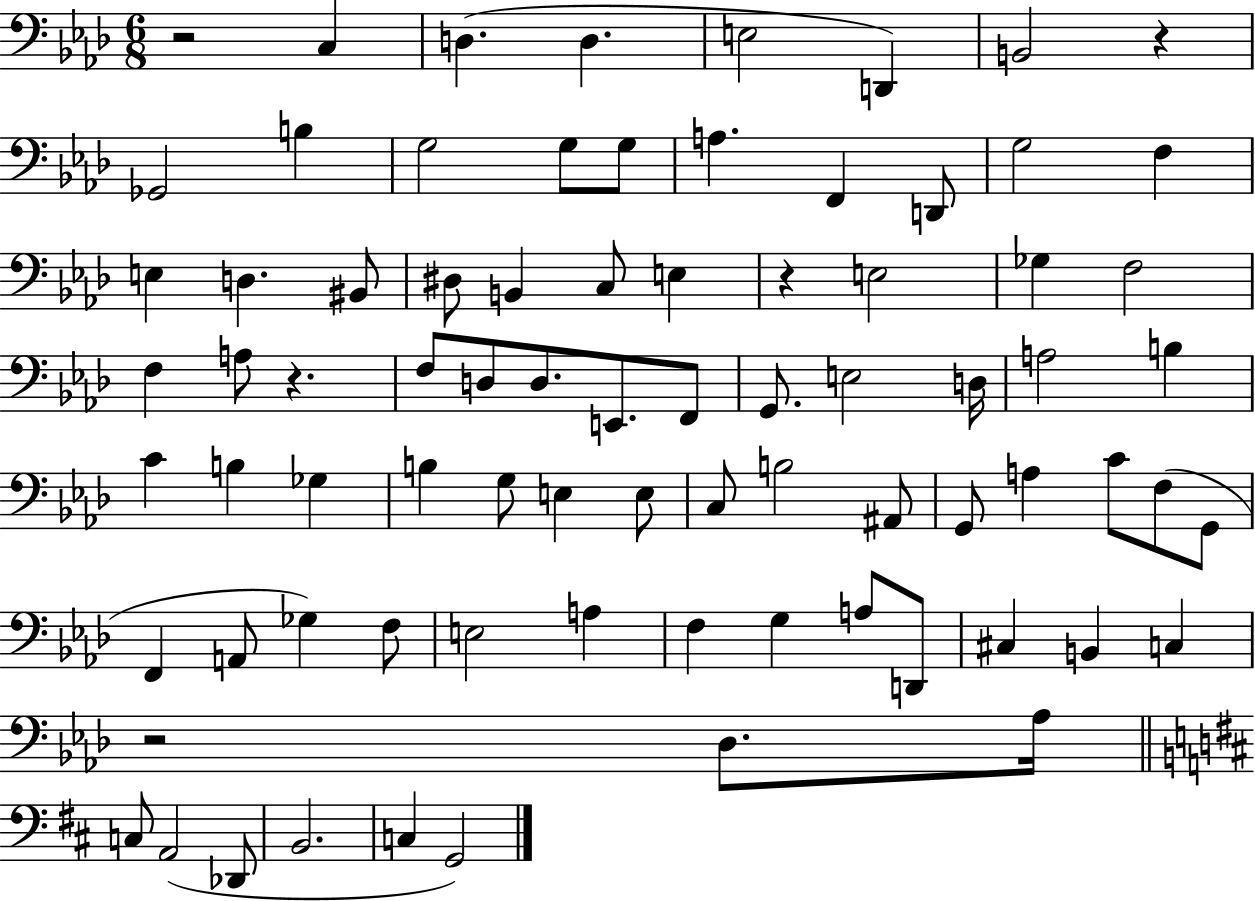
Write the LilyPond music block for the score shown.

{
  \clef bass
  \numericTimeSignature
  \time 6/8
  \key aes \major
  r2 c4 | d4.( d4. | e2 d,4) | b,2 r4 | \break ges,2 b4 | g2 g8 g8 | a4. f,4 d,8 | g2 f4 | \break e4 d4. bis,8 | dis8 b,4 c8 e4 | r4 e2 | ges4 f2 | \break f4 a8 r4. | f8 d8 d8. e,8. f,8 | g,8. e2 d16 | a2 b4 | \break c'4 b4 ges4 | b4 g8 e4 e8 | c8 b2 ais,8 | g,8 a4 c'8 f8( g,8 | \break f,4 a,8 ges4) f8 | e2 a4 | f4 g4 a8 d,8 | cis4 b,4 c4 | \break r2 des8. aes16 | \bar "||" \break \key d \major c8 a,2( des,8 | b,2. | c4 g,2) | \bar "|."
}